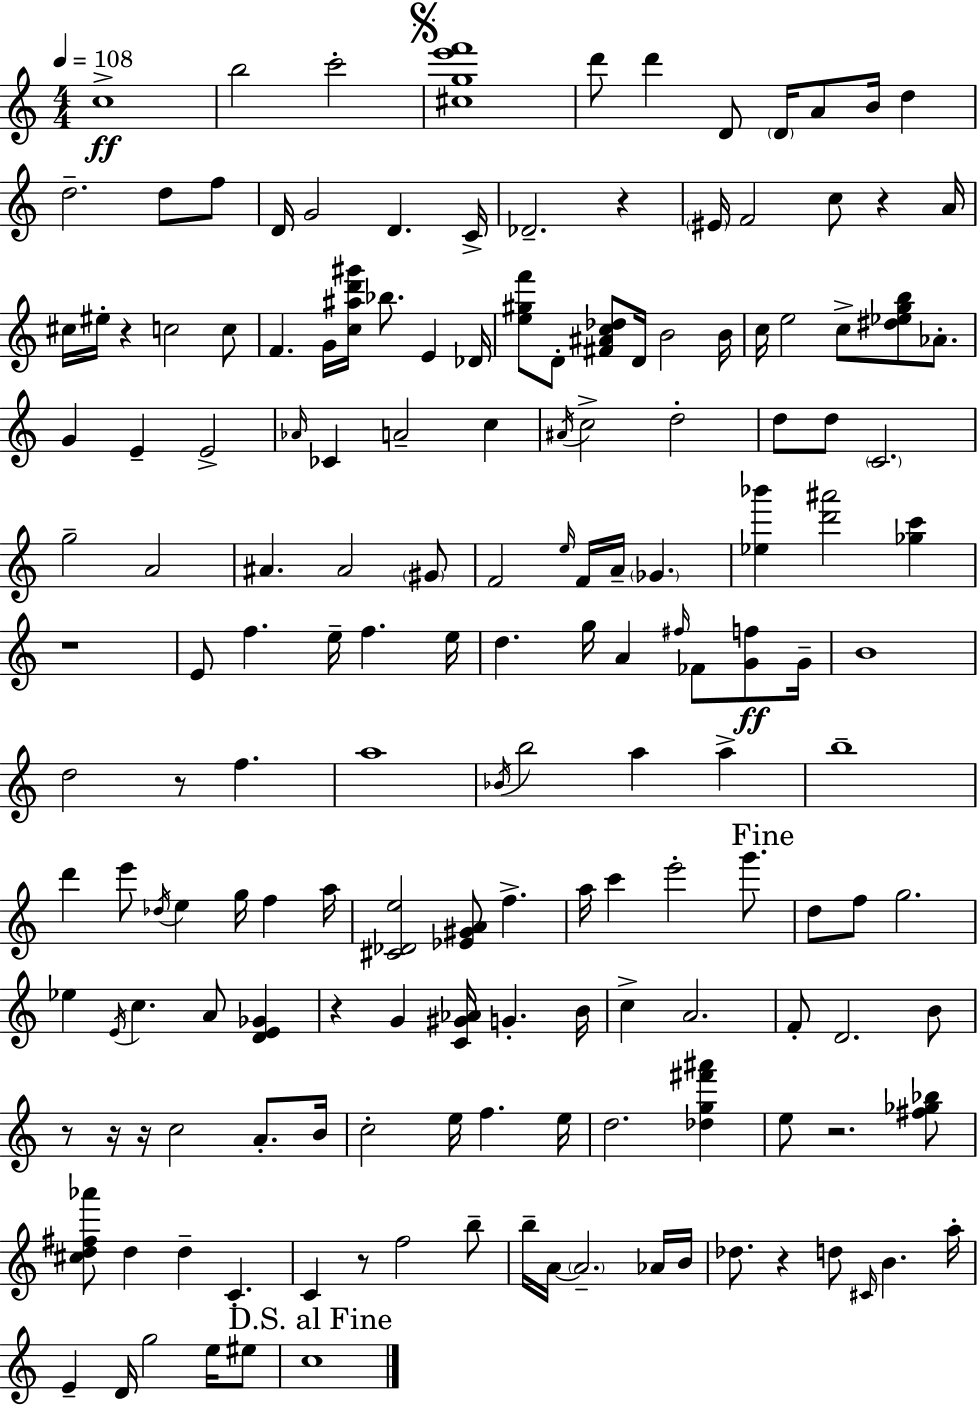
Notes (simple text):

C5/w B5/h C6/h [C#5,G5,E6,F6]/w D6/e D6/q D4/e D4/s A4/e B4/s D5/q D5/h. D5/e F5/e D4/s G4/h D4/q. C4/s Db4/h. R/q E#4/s F4/h C5/e R/q A4/s C#5/s E#5/s R/q C5/h C5/e F4/q. G4/s [C5,A#5,D6,G#6]/s Bb5/e. E4/q Db4/s [E5,G#5,F6]/e D4/e [F#4,A#4,C5,Db5]/e D4/s B4/h B4/s C5/s E5/h C5/e [D#5,Eb5,G5,B5]/e Ab4/e. G4/q E4/q E4/h {Ab4/s} Cb4/q A4/h C5/q {A#4/s} C5/h D5/h D5/e D5/e C4/h. G5/h A4/h A#4/q. A#4/h G#4/e F4/h {E5/s} F4/s A4/s Gb4/q. [Eb5,Bb6]/q [D6,A#6]/h [Gb5,C6]/q R/w E4/e F5/q. E5/s F5/q. E5/s D5/q. G5/s A4/q {F#5/s} Fb4/e [G4,F5]/e G4/s B4/w D5/h R/e F5/q. A5/w {Bb4/s} B5/h A5/q A5/q B5/w D6/q E6/e {Db5/s} E5/q G5/s F5/q A5/s [C#4,Db4,E5]/h [Eb4,G#4,A4]/e F5/q. A5/s C6/q E6/h G6/e. D5/e F5/e G5/h. Eb5/q {E4/s} C5/q. A4/e [D4,E4,Gb4]/q R/q G4/q [C4,G#4,Ab4]/s G4/q. B4/s C5/q A4/h. F4/e D4/h. B4/e R/e R/s R/s C5/h A4/e. B4/s C5/h E5/s F5/q. E5/s D5/h. [Db5,G5,F#6,A#6]/q E5/e R/h. [F#5,Gb5,Bb5]/e [C#5,D5,F#5,Ab6]/e D5/q D5/q C4/q. C4/q R/e F5/h B5/e B5/s A4/s A4/h. Ab4/s B4/s Db5/e. R/q D5/e {C#4/s} B4/q. A5/s E4/q D4/s G5/h E5/s E#5/e C5/w